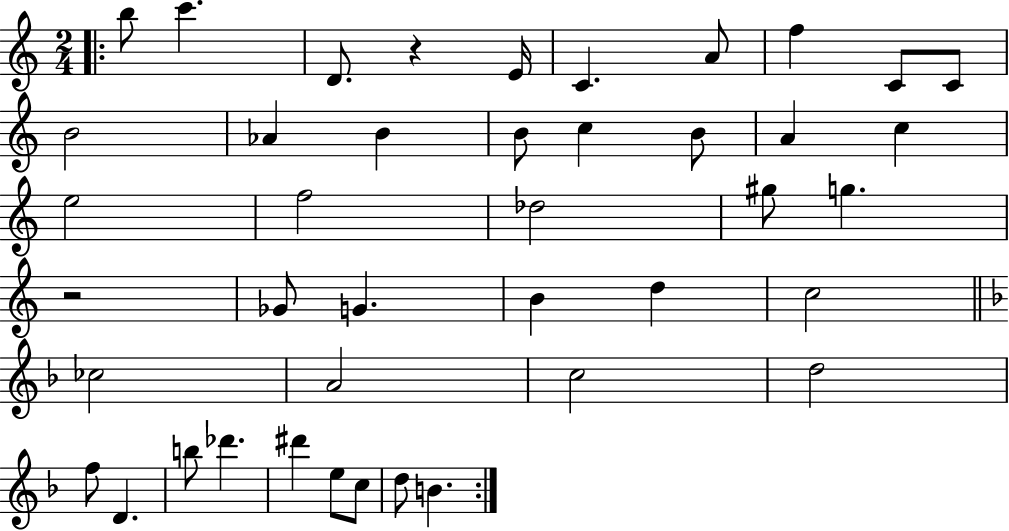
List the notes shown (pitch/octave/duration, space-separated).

B5/e C6/q. D4/e. R/q E4/s C4/q. A4/e F5/q C4/e C4/e B4/h Ab4/q B4/q B4/e C5/q B4/e A4/q C5/q E5/h F5/h Db5/h G#5/e G5/q. R/h Gb4/e G4/q. B4/q D5/q C5/h Cb5/h A4/h C5/h D5/h F5/e D4/q. B5/e Db6/q. D#6/q E5/e C5/e D5/e B4/q.